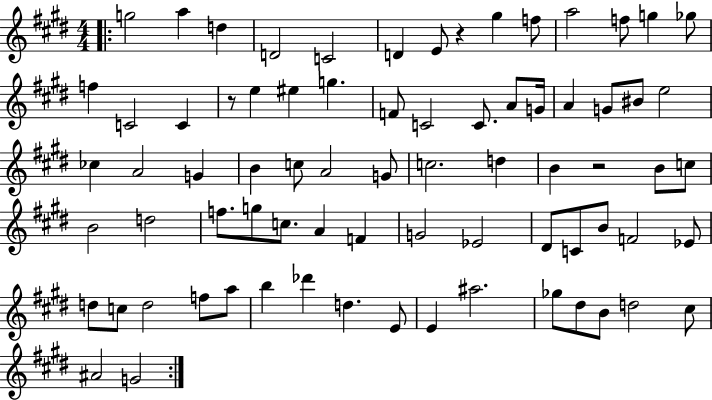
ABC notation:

X:1
T:
M:4/4
L:1/8
K:E
|: =g4 a2 =d2 | =D4 =C4 | =D2 E z2 g2 =f | a4 =f =g2 _g |
=f2 =C4 =C2 | z e2 ^e2 =g3 | =F =C4 =C3/2 A =G/2 | A2 =G ^B e4 |
_c2 A4 =G2 | B2 =c A4 =G | =c6 =d2 | B2 z4 B =c |
B4 =d4 | =f3/2 =g =c3/2 A2 =F2 | =G4 _E4 | D =C B =F4 _E |
=d =c =d4 =f a | b2 _d'2 =d3 E | E2 ^a6 | _g d B =d4 c |
^A4 =G4 :|